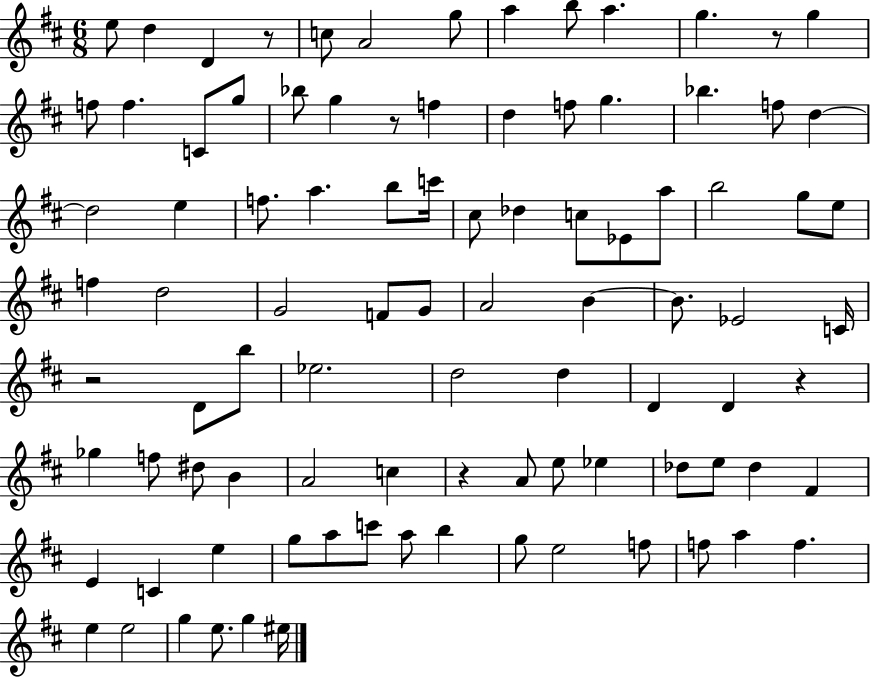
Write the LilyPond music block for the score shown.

{
  \clef treble
  \numericTimeSignature
  \time 6/8
  \key d \major
  e''8 d''4 d'4 r8 | c''8 a'2 g''8 | a''4 b''8 a''4. | g''4. r8 g''4 | \break f''8 f''4. c'8 g''8 | bes''8 g''4 r8 f''4 | d''4 f''8 g''4. | bes''4. f''8 d''4~ | \break d''2 e''4 | f''8. a''4. b''8 c'''16 | cis''8 des''4 c''8 ees'8 a''8 | b''2 g''8 e''8 | \break f''4 d''2 | g'2 f'8 g'8 | a'2 b'4~ | b'8. ees'2 c'16 | \break r2 d'8 b''8 | ees''2. | d''2 d''4 | d'4 d'4 r4 | \break ges''4 f''8 dis''8 b'4 | a'2 c''4 | r4 a'8 e''8 ees''4 | des''8 e''8 des''4 fis'4 | \break e'4 c'4 e''4 | g''8 a''8 c'''8 a''8 b''4 | g''8 e''2 f''8 | f''8 a''4 f''4. | \break e''4 e''2 | g''4 e''8. g''4 eis''16 | \bar "|."
}